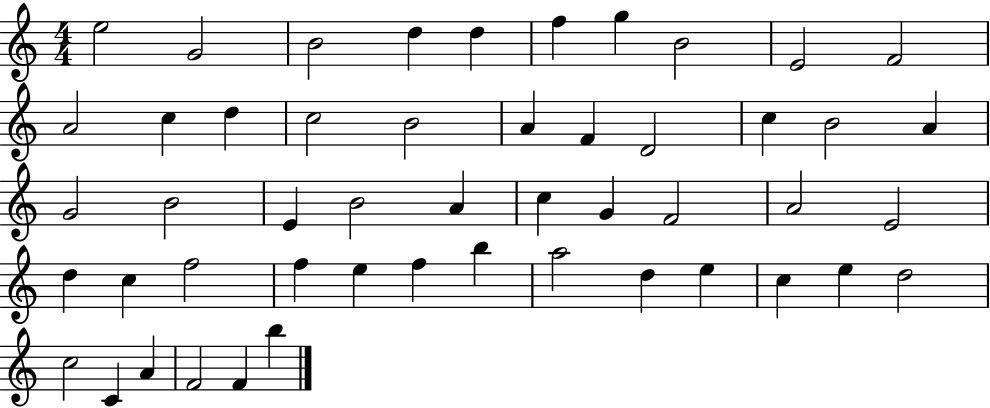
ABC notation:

X:1
T:
M:4/4
L:1/8
K:C
e4 G4 | B4 d2 d2 | f2 g2 B4 | E4 F4 |
A4 c2 d2 | c4 B4 | A2 F2 D4 | c2 B4 A2 |
G4 B4 | E2 B4 A2 | c2 G2 F4 | A4 E4 |
d2 c2 f4 | f2 e2 f2 b2 | a4 d2 e2 | c2 e2 d4 |
c4 C2 A2 | F4 F2 b2 |]